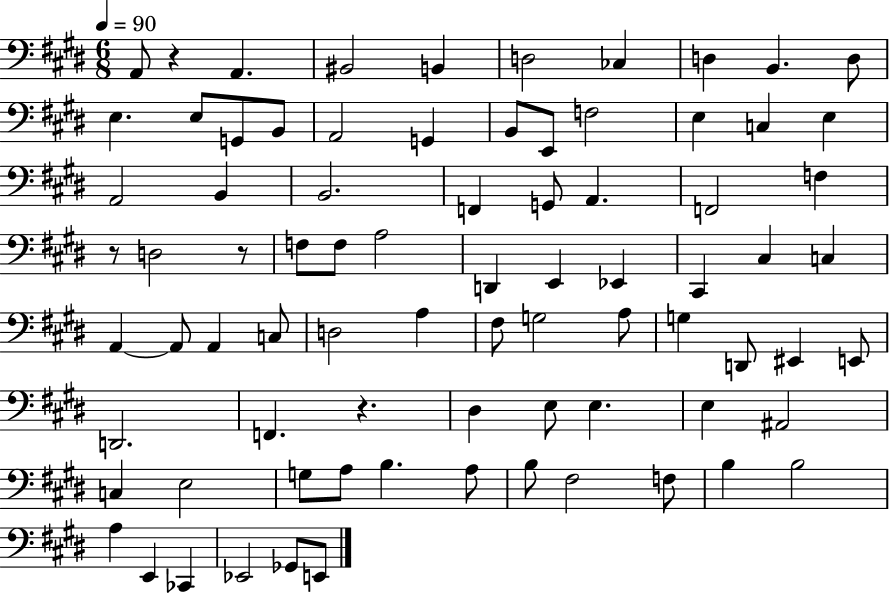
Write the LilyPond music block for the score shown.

{
  \clef bass
  \numericTimeSignature
  \time 6/8
  \key e \major
  \tempo 4 = 90
  a,8 r4 a,4. | bis,2 b,4 | d2 ces4 | d4 b,4. d8 | \break e4. e8 g,8 b,8 | a,2 g,4 | b,8 e,8 f2 | e4 c4 e4 | \break a,2 b,4 | b,2. | f,4 g,8 a,4. | f,2 f4 | \break r8 d2 r8 | f8 f8 a2 | d,4 e,4 ees,4 | cis,4 cis4 c4 | \break a,4~ a,8 a,4 c8 | d2 a4 | fis8 g2 a8 | g4 d,8 eis,4 e,8 | \break d,2. | f,4. r4. | dis4 e8 e4. | e4 ais,2 | \break c4 e2 | g8 a8 b4. a8 | b8 fis2 f8 | b4 b2 | \break a4 e,4 ces,4 | ees,2 ges,8 e,8 | \bar "|."
}